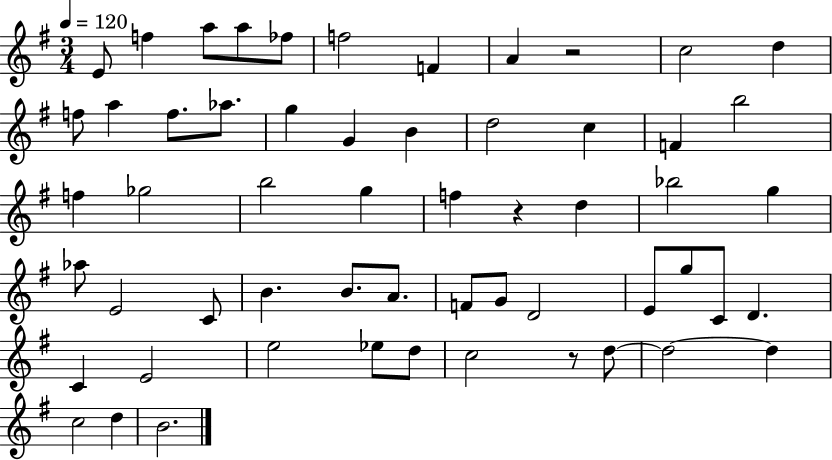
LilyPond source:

{
  \clef treble
  \numericTimeSignature
  \time 3/4
  \key g \major
  \tempo 4 = 120
  e'8 f''4 a''8 a''8 fes''8 | f''2 f'4 | a'4 r2 | c''2 d''4 | \break f''8 a''4 f''8. aes''8. | g''4 g'4 b'4 | d''2 c''4 | f'4 b''2 | \break f''4 ges''2 | b''2 g''4 | f''4 r4 d''4 | bes''2 g''4 | \break aes''8 e'2 c'8 | b'4. b'8. a'8. | f'8 g'8 d'2 | e'8 g''8 c'8 d'4. | \break c'4 e'2 | e''2 ees''8 d''8 | c''2 r8 d''8~ | d''2~ d''4 | \break c''2 d''4 | b'2. | \bar "|."
}